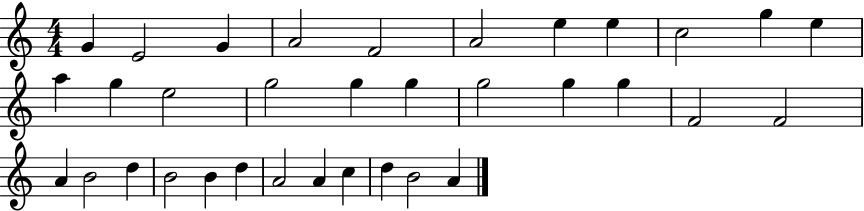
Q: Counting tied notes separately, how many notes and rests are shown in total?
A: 34